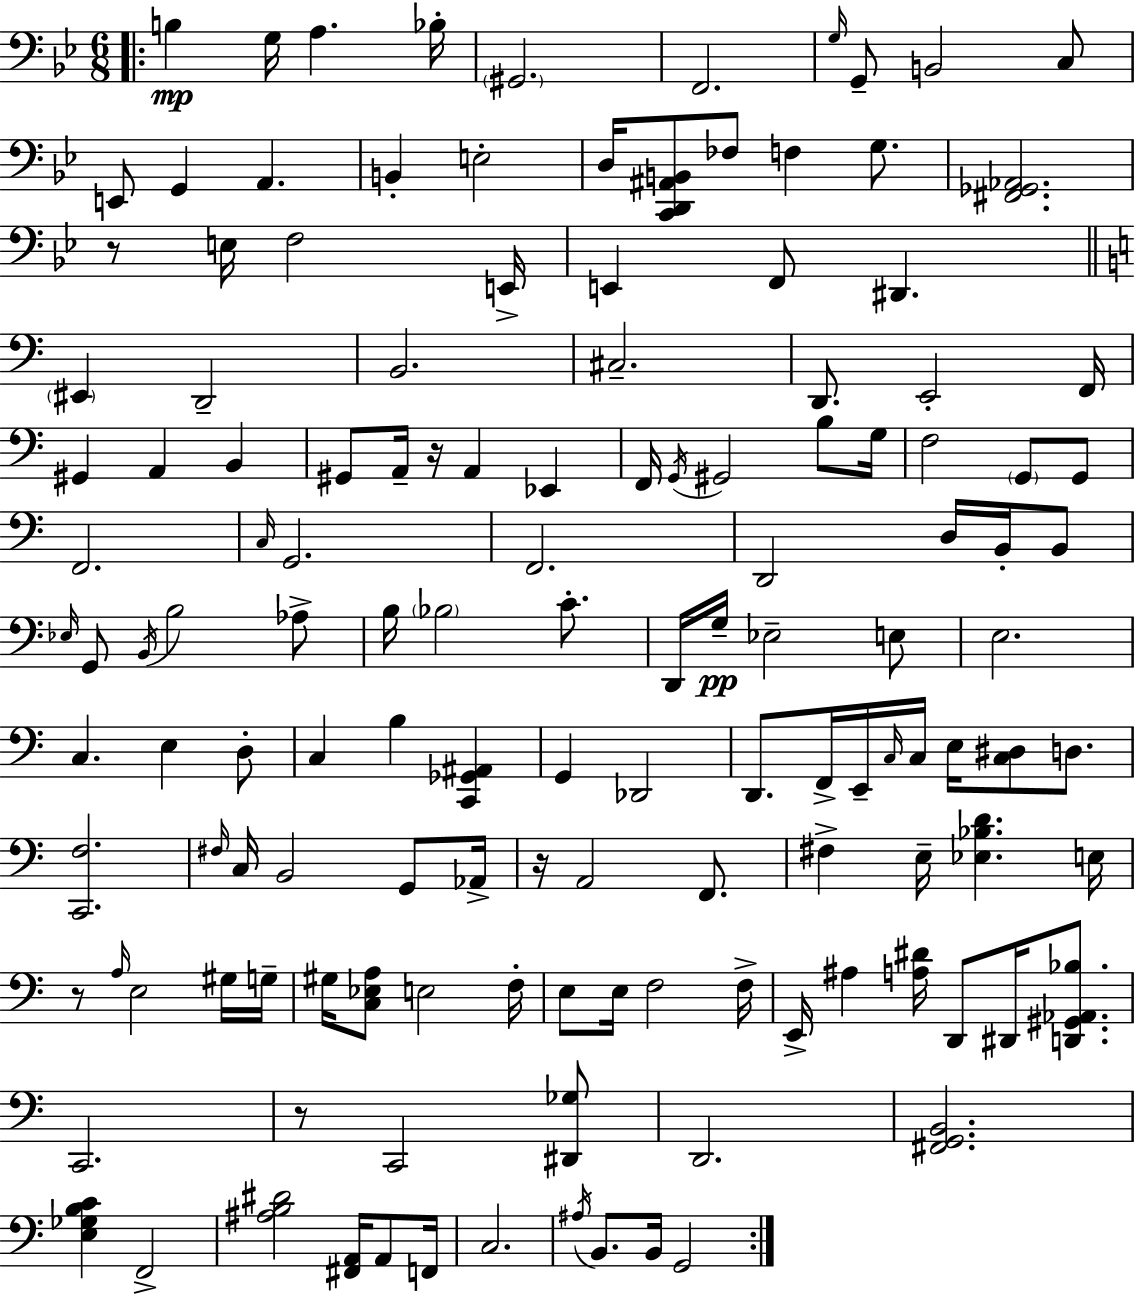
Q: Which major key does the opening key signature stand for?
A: Bb major